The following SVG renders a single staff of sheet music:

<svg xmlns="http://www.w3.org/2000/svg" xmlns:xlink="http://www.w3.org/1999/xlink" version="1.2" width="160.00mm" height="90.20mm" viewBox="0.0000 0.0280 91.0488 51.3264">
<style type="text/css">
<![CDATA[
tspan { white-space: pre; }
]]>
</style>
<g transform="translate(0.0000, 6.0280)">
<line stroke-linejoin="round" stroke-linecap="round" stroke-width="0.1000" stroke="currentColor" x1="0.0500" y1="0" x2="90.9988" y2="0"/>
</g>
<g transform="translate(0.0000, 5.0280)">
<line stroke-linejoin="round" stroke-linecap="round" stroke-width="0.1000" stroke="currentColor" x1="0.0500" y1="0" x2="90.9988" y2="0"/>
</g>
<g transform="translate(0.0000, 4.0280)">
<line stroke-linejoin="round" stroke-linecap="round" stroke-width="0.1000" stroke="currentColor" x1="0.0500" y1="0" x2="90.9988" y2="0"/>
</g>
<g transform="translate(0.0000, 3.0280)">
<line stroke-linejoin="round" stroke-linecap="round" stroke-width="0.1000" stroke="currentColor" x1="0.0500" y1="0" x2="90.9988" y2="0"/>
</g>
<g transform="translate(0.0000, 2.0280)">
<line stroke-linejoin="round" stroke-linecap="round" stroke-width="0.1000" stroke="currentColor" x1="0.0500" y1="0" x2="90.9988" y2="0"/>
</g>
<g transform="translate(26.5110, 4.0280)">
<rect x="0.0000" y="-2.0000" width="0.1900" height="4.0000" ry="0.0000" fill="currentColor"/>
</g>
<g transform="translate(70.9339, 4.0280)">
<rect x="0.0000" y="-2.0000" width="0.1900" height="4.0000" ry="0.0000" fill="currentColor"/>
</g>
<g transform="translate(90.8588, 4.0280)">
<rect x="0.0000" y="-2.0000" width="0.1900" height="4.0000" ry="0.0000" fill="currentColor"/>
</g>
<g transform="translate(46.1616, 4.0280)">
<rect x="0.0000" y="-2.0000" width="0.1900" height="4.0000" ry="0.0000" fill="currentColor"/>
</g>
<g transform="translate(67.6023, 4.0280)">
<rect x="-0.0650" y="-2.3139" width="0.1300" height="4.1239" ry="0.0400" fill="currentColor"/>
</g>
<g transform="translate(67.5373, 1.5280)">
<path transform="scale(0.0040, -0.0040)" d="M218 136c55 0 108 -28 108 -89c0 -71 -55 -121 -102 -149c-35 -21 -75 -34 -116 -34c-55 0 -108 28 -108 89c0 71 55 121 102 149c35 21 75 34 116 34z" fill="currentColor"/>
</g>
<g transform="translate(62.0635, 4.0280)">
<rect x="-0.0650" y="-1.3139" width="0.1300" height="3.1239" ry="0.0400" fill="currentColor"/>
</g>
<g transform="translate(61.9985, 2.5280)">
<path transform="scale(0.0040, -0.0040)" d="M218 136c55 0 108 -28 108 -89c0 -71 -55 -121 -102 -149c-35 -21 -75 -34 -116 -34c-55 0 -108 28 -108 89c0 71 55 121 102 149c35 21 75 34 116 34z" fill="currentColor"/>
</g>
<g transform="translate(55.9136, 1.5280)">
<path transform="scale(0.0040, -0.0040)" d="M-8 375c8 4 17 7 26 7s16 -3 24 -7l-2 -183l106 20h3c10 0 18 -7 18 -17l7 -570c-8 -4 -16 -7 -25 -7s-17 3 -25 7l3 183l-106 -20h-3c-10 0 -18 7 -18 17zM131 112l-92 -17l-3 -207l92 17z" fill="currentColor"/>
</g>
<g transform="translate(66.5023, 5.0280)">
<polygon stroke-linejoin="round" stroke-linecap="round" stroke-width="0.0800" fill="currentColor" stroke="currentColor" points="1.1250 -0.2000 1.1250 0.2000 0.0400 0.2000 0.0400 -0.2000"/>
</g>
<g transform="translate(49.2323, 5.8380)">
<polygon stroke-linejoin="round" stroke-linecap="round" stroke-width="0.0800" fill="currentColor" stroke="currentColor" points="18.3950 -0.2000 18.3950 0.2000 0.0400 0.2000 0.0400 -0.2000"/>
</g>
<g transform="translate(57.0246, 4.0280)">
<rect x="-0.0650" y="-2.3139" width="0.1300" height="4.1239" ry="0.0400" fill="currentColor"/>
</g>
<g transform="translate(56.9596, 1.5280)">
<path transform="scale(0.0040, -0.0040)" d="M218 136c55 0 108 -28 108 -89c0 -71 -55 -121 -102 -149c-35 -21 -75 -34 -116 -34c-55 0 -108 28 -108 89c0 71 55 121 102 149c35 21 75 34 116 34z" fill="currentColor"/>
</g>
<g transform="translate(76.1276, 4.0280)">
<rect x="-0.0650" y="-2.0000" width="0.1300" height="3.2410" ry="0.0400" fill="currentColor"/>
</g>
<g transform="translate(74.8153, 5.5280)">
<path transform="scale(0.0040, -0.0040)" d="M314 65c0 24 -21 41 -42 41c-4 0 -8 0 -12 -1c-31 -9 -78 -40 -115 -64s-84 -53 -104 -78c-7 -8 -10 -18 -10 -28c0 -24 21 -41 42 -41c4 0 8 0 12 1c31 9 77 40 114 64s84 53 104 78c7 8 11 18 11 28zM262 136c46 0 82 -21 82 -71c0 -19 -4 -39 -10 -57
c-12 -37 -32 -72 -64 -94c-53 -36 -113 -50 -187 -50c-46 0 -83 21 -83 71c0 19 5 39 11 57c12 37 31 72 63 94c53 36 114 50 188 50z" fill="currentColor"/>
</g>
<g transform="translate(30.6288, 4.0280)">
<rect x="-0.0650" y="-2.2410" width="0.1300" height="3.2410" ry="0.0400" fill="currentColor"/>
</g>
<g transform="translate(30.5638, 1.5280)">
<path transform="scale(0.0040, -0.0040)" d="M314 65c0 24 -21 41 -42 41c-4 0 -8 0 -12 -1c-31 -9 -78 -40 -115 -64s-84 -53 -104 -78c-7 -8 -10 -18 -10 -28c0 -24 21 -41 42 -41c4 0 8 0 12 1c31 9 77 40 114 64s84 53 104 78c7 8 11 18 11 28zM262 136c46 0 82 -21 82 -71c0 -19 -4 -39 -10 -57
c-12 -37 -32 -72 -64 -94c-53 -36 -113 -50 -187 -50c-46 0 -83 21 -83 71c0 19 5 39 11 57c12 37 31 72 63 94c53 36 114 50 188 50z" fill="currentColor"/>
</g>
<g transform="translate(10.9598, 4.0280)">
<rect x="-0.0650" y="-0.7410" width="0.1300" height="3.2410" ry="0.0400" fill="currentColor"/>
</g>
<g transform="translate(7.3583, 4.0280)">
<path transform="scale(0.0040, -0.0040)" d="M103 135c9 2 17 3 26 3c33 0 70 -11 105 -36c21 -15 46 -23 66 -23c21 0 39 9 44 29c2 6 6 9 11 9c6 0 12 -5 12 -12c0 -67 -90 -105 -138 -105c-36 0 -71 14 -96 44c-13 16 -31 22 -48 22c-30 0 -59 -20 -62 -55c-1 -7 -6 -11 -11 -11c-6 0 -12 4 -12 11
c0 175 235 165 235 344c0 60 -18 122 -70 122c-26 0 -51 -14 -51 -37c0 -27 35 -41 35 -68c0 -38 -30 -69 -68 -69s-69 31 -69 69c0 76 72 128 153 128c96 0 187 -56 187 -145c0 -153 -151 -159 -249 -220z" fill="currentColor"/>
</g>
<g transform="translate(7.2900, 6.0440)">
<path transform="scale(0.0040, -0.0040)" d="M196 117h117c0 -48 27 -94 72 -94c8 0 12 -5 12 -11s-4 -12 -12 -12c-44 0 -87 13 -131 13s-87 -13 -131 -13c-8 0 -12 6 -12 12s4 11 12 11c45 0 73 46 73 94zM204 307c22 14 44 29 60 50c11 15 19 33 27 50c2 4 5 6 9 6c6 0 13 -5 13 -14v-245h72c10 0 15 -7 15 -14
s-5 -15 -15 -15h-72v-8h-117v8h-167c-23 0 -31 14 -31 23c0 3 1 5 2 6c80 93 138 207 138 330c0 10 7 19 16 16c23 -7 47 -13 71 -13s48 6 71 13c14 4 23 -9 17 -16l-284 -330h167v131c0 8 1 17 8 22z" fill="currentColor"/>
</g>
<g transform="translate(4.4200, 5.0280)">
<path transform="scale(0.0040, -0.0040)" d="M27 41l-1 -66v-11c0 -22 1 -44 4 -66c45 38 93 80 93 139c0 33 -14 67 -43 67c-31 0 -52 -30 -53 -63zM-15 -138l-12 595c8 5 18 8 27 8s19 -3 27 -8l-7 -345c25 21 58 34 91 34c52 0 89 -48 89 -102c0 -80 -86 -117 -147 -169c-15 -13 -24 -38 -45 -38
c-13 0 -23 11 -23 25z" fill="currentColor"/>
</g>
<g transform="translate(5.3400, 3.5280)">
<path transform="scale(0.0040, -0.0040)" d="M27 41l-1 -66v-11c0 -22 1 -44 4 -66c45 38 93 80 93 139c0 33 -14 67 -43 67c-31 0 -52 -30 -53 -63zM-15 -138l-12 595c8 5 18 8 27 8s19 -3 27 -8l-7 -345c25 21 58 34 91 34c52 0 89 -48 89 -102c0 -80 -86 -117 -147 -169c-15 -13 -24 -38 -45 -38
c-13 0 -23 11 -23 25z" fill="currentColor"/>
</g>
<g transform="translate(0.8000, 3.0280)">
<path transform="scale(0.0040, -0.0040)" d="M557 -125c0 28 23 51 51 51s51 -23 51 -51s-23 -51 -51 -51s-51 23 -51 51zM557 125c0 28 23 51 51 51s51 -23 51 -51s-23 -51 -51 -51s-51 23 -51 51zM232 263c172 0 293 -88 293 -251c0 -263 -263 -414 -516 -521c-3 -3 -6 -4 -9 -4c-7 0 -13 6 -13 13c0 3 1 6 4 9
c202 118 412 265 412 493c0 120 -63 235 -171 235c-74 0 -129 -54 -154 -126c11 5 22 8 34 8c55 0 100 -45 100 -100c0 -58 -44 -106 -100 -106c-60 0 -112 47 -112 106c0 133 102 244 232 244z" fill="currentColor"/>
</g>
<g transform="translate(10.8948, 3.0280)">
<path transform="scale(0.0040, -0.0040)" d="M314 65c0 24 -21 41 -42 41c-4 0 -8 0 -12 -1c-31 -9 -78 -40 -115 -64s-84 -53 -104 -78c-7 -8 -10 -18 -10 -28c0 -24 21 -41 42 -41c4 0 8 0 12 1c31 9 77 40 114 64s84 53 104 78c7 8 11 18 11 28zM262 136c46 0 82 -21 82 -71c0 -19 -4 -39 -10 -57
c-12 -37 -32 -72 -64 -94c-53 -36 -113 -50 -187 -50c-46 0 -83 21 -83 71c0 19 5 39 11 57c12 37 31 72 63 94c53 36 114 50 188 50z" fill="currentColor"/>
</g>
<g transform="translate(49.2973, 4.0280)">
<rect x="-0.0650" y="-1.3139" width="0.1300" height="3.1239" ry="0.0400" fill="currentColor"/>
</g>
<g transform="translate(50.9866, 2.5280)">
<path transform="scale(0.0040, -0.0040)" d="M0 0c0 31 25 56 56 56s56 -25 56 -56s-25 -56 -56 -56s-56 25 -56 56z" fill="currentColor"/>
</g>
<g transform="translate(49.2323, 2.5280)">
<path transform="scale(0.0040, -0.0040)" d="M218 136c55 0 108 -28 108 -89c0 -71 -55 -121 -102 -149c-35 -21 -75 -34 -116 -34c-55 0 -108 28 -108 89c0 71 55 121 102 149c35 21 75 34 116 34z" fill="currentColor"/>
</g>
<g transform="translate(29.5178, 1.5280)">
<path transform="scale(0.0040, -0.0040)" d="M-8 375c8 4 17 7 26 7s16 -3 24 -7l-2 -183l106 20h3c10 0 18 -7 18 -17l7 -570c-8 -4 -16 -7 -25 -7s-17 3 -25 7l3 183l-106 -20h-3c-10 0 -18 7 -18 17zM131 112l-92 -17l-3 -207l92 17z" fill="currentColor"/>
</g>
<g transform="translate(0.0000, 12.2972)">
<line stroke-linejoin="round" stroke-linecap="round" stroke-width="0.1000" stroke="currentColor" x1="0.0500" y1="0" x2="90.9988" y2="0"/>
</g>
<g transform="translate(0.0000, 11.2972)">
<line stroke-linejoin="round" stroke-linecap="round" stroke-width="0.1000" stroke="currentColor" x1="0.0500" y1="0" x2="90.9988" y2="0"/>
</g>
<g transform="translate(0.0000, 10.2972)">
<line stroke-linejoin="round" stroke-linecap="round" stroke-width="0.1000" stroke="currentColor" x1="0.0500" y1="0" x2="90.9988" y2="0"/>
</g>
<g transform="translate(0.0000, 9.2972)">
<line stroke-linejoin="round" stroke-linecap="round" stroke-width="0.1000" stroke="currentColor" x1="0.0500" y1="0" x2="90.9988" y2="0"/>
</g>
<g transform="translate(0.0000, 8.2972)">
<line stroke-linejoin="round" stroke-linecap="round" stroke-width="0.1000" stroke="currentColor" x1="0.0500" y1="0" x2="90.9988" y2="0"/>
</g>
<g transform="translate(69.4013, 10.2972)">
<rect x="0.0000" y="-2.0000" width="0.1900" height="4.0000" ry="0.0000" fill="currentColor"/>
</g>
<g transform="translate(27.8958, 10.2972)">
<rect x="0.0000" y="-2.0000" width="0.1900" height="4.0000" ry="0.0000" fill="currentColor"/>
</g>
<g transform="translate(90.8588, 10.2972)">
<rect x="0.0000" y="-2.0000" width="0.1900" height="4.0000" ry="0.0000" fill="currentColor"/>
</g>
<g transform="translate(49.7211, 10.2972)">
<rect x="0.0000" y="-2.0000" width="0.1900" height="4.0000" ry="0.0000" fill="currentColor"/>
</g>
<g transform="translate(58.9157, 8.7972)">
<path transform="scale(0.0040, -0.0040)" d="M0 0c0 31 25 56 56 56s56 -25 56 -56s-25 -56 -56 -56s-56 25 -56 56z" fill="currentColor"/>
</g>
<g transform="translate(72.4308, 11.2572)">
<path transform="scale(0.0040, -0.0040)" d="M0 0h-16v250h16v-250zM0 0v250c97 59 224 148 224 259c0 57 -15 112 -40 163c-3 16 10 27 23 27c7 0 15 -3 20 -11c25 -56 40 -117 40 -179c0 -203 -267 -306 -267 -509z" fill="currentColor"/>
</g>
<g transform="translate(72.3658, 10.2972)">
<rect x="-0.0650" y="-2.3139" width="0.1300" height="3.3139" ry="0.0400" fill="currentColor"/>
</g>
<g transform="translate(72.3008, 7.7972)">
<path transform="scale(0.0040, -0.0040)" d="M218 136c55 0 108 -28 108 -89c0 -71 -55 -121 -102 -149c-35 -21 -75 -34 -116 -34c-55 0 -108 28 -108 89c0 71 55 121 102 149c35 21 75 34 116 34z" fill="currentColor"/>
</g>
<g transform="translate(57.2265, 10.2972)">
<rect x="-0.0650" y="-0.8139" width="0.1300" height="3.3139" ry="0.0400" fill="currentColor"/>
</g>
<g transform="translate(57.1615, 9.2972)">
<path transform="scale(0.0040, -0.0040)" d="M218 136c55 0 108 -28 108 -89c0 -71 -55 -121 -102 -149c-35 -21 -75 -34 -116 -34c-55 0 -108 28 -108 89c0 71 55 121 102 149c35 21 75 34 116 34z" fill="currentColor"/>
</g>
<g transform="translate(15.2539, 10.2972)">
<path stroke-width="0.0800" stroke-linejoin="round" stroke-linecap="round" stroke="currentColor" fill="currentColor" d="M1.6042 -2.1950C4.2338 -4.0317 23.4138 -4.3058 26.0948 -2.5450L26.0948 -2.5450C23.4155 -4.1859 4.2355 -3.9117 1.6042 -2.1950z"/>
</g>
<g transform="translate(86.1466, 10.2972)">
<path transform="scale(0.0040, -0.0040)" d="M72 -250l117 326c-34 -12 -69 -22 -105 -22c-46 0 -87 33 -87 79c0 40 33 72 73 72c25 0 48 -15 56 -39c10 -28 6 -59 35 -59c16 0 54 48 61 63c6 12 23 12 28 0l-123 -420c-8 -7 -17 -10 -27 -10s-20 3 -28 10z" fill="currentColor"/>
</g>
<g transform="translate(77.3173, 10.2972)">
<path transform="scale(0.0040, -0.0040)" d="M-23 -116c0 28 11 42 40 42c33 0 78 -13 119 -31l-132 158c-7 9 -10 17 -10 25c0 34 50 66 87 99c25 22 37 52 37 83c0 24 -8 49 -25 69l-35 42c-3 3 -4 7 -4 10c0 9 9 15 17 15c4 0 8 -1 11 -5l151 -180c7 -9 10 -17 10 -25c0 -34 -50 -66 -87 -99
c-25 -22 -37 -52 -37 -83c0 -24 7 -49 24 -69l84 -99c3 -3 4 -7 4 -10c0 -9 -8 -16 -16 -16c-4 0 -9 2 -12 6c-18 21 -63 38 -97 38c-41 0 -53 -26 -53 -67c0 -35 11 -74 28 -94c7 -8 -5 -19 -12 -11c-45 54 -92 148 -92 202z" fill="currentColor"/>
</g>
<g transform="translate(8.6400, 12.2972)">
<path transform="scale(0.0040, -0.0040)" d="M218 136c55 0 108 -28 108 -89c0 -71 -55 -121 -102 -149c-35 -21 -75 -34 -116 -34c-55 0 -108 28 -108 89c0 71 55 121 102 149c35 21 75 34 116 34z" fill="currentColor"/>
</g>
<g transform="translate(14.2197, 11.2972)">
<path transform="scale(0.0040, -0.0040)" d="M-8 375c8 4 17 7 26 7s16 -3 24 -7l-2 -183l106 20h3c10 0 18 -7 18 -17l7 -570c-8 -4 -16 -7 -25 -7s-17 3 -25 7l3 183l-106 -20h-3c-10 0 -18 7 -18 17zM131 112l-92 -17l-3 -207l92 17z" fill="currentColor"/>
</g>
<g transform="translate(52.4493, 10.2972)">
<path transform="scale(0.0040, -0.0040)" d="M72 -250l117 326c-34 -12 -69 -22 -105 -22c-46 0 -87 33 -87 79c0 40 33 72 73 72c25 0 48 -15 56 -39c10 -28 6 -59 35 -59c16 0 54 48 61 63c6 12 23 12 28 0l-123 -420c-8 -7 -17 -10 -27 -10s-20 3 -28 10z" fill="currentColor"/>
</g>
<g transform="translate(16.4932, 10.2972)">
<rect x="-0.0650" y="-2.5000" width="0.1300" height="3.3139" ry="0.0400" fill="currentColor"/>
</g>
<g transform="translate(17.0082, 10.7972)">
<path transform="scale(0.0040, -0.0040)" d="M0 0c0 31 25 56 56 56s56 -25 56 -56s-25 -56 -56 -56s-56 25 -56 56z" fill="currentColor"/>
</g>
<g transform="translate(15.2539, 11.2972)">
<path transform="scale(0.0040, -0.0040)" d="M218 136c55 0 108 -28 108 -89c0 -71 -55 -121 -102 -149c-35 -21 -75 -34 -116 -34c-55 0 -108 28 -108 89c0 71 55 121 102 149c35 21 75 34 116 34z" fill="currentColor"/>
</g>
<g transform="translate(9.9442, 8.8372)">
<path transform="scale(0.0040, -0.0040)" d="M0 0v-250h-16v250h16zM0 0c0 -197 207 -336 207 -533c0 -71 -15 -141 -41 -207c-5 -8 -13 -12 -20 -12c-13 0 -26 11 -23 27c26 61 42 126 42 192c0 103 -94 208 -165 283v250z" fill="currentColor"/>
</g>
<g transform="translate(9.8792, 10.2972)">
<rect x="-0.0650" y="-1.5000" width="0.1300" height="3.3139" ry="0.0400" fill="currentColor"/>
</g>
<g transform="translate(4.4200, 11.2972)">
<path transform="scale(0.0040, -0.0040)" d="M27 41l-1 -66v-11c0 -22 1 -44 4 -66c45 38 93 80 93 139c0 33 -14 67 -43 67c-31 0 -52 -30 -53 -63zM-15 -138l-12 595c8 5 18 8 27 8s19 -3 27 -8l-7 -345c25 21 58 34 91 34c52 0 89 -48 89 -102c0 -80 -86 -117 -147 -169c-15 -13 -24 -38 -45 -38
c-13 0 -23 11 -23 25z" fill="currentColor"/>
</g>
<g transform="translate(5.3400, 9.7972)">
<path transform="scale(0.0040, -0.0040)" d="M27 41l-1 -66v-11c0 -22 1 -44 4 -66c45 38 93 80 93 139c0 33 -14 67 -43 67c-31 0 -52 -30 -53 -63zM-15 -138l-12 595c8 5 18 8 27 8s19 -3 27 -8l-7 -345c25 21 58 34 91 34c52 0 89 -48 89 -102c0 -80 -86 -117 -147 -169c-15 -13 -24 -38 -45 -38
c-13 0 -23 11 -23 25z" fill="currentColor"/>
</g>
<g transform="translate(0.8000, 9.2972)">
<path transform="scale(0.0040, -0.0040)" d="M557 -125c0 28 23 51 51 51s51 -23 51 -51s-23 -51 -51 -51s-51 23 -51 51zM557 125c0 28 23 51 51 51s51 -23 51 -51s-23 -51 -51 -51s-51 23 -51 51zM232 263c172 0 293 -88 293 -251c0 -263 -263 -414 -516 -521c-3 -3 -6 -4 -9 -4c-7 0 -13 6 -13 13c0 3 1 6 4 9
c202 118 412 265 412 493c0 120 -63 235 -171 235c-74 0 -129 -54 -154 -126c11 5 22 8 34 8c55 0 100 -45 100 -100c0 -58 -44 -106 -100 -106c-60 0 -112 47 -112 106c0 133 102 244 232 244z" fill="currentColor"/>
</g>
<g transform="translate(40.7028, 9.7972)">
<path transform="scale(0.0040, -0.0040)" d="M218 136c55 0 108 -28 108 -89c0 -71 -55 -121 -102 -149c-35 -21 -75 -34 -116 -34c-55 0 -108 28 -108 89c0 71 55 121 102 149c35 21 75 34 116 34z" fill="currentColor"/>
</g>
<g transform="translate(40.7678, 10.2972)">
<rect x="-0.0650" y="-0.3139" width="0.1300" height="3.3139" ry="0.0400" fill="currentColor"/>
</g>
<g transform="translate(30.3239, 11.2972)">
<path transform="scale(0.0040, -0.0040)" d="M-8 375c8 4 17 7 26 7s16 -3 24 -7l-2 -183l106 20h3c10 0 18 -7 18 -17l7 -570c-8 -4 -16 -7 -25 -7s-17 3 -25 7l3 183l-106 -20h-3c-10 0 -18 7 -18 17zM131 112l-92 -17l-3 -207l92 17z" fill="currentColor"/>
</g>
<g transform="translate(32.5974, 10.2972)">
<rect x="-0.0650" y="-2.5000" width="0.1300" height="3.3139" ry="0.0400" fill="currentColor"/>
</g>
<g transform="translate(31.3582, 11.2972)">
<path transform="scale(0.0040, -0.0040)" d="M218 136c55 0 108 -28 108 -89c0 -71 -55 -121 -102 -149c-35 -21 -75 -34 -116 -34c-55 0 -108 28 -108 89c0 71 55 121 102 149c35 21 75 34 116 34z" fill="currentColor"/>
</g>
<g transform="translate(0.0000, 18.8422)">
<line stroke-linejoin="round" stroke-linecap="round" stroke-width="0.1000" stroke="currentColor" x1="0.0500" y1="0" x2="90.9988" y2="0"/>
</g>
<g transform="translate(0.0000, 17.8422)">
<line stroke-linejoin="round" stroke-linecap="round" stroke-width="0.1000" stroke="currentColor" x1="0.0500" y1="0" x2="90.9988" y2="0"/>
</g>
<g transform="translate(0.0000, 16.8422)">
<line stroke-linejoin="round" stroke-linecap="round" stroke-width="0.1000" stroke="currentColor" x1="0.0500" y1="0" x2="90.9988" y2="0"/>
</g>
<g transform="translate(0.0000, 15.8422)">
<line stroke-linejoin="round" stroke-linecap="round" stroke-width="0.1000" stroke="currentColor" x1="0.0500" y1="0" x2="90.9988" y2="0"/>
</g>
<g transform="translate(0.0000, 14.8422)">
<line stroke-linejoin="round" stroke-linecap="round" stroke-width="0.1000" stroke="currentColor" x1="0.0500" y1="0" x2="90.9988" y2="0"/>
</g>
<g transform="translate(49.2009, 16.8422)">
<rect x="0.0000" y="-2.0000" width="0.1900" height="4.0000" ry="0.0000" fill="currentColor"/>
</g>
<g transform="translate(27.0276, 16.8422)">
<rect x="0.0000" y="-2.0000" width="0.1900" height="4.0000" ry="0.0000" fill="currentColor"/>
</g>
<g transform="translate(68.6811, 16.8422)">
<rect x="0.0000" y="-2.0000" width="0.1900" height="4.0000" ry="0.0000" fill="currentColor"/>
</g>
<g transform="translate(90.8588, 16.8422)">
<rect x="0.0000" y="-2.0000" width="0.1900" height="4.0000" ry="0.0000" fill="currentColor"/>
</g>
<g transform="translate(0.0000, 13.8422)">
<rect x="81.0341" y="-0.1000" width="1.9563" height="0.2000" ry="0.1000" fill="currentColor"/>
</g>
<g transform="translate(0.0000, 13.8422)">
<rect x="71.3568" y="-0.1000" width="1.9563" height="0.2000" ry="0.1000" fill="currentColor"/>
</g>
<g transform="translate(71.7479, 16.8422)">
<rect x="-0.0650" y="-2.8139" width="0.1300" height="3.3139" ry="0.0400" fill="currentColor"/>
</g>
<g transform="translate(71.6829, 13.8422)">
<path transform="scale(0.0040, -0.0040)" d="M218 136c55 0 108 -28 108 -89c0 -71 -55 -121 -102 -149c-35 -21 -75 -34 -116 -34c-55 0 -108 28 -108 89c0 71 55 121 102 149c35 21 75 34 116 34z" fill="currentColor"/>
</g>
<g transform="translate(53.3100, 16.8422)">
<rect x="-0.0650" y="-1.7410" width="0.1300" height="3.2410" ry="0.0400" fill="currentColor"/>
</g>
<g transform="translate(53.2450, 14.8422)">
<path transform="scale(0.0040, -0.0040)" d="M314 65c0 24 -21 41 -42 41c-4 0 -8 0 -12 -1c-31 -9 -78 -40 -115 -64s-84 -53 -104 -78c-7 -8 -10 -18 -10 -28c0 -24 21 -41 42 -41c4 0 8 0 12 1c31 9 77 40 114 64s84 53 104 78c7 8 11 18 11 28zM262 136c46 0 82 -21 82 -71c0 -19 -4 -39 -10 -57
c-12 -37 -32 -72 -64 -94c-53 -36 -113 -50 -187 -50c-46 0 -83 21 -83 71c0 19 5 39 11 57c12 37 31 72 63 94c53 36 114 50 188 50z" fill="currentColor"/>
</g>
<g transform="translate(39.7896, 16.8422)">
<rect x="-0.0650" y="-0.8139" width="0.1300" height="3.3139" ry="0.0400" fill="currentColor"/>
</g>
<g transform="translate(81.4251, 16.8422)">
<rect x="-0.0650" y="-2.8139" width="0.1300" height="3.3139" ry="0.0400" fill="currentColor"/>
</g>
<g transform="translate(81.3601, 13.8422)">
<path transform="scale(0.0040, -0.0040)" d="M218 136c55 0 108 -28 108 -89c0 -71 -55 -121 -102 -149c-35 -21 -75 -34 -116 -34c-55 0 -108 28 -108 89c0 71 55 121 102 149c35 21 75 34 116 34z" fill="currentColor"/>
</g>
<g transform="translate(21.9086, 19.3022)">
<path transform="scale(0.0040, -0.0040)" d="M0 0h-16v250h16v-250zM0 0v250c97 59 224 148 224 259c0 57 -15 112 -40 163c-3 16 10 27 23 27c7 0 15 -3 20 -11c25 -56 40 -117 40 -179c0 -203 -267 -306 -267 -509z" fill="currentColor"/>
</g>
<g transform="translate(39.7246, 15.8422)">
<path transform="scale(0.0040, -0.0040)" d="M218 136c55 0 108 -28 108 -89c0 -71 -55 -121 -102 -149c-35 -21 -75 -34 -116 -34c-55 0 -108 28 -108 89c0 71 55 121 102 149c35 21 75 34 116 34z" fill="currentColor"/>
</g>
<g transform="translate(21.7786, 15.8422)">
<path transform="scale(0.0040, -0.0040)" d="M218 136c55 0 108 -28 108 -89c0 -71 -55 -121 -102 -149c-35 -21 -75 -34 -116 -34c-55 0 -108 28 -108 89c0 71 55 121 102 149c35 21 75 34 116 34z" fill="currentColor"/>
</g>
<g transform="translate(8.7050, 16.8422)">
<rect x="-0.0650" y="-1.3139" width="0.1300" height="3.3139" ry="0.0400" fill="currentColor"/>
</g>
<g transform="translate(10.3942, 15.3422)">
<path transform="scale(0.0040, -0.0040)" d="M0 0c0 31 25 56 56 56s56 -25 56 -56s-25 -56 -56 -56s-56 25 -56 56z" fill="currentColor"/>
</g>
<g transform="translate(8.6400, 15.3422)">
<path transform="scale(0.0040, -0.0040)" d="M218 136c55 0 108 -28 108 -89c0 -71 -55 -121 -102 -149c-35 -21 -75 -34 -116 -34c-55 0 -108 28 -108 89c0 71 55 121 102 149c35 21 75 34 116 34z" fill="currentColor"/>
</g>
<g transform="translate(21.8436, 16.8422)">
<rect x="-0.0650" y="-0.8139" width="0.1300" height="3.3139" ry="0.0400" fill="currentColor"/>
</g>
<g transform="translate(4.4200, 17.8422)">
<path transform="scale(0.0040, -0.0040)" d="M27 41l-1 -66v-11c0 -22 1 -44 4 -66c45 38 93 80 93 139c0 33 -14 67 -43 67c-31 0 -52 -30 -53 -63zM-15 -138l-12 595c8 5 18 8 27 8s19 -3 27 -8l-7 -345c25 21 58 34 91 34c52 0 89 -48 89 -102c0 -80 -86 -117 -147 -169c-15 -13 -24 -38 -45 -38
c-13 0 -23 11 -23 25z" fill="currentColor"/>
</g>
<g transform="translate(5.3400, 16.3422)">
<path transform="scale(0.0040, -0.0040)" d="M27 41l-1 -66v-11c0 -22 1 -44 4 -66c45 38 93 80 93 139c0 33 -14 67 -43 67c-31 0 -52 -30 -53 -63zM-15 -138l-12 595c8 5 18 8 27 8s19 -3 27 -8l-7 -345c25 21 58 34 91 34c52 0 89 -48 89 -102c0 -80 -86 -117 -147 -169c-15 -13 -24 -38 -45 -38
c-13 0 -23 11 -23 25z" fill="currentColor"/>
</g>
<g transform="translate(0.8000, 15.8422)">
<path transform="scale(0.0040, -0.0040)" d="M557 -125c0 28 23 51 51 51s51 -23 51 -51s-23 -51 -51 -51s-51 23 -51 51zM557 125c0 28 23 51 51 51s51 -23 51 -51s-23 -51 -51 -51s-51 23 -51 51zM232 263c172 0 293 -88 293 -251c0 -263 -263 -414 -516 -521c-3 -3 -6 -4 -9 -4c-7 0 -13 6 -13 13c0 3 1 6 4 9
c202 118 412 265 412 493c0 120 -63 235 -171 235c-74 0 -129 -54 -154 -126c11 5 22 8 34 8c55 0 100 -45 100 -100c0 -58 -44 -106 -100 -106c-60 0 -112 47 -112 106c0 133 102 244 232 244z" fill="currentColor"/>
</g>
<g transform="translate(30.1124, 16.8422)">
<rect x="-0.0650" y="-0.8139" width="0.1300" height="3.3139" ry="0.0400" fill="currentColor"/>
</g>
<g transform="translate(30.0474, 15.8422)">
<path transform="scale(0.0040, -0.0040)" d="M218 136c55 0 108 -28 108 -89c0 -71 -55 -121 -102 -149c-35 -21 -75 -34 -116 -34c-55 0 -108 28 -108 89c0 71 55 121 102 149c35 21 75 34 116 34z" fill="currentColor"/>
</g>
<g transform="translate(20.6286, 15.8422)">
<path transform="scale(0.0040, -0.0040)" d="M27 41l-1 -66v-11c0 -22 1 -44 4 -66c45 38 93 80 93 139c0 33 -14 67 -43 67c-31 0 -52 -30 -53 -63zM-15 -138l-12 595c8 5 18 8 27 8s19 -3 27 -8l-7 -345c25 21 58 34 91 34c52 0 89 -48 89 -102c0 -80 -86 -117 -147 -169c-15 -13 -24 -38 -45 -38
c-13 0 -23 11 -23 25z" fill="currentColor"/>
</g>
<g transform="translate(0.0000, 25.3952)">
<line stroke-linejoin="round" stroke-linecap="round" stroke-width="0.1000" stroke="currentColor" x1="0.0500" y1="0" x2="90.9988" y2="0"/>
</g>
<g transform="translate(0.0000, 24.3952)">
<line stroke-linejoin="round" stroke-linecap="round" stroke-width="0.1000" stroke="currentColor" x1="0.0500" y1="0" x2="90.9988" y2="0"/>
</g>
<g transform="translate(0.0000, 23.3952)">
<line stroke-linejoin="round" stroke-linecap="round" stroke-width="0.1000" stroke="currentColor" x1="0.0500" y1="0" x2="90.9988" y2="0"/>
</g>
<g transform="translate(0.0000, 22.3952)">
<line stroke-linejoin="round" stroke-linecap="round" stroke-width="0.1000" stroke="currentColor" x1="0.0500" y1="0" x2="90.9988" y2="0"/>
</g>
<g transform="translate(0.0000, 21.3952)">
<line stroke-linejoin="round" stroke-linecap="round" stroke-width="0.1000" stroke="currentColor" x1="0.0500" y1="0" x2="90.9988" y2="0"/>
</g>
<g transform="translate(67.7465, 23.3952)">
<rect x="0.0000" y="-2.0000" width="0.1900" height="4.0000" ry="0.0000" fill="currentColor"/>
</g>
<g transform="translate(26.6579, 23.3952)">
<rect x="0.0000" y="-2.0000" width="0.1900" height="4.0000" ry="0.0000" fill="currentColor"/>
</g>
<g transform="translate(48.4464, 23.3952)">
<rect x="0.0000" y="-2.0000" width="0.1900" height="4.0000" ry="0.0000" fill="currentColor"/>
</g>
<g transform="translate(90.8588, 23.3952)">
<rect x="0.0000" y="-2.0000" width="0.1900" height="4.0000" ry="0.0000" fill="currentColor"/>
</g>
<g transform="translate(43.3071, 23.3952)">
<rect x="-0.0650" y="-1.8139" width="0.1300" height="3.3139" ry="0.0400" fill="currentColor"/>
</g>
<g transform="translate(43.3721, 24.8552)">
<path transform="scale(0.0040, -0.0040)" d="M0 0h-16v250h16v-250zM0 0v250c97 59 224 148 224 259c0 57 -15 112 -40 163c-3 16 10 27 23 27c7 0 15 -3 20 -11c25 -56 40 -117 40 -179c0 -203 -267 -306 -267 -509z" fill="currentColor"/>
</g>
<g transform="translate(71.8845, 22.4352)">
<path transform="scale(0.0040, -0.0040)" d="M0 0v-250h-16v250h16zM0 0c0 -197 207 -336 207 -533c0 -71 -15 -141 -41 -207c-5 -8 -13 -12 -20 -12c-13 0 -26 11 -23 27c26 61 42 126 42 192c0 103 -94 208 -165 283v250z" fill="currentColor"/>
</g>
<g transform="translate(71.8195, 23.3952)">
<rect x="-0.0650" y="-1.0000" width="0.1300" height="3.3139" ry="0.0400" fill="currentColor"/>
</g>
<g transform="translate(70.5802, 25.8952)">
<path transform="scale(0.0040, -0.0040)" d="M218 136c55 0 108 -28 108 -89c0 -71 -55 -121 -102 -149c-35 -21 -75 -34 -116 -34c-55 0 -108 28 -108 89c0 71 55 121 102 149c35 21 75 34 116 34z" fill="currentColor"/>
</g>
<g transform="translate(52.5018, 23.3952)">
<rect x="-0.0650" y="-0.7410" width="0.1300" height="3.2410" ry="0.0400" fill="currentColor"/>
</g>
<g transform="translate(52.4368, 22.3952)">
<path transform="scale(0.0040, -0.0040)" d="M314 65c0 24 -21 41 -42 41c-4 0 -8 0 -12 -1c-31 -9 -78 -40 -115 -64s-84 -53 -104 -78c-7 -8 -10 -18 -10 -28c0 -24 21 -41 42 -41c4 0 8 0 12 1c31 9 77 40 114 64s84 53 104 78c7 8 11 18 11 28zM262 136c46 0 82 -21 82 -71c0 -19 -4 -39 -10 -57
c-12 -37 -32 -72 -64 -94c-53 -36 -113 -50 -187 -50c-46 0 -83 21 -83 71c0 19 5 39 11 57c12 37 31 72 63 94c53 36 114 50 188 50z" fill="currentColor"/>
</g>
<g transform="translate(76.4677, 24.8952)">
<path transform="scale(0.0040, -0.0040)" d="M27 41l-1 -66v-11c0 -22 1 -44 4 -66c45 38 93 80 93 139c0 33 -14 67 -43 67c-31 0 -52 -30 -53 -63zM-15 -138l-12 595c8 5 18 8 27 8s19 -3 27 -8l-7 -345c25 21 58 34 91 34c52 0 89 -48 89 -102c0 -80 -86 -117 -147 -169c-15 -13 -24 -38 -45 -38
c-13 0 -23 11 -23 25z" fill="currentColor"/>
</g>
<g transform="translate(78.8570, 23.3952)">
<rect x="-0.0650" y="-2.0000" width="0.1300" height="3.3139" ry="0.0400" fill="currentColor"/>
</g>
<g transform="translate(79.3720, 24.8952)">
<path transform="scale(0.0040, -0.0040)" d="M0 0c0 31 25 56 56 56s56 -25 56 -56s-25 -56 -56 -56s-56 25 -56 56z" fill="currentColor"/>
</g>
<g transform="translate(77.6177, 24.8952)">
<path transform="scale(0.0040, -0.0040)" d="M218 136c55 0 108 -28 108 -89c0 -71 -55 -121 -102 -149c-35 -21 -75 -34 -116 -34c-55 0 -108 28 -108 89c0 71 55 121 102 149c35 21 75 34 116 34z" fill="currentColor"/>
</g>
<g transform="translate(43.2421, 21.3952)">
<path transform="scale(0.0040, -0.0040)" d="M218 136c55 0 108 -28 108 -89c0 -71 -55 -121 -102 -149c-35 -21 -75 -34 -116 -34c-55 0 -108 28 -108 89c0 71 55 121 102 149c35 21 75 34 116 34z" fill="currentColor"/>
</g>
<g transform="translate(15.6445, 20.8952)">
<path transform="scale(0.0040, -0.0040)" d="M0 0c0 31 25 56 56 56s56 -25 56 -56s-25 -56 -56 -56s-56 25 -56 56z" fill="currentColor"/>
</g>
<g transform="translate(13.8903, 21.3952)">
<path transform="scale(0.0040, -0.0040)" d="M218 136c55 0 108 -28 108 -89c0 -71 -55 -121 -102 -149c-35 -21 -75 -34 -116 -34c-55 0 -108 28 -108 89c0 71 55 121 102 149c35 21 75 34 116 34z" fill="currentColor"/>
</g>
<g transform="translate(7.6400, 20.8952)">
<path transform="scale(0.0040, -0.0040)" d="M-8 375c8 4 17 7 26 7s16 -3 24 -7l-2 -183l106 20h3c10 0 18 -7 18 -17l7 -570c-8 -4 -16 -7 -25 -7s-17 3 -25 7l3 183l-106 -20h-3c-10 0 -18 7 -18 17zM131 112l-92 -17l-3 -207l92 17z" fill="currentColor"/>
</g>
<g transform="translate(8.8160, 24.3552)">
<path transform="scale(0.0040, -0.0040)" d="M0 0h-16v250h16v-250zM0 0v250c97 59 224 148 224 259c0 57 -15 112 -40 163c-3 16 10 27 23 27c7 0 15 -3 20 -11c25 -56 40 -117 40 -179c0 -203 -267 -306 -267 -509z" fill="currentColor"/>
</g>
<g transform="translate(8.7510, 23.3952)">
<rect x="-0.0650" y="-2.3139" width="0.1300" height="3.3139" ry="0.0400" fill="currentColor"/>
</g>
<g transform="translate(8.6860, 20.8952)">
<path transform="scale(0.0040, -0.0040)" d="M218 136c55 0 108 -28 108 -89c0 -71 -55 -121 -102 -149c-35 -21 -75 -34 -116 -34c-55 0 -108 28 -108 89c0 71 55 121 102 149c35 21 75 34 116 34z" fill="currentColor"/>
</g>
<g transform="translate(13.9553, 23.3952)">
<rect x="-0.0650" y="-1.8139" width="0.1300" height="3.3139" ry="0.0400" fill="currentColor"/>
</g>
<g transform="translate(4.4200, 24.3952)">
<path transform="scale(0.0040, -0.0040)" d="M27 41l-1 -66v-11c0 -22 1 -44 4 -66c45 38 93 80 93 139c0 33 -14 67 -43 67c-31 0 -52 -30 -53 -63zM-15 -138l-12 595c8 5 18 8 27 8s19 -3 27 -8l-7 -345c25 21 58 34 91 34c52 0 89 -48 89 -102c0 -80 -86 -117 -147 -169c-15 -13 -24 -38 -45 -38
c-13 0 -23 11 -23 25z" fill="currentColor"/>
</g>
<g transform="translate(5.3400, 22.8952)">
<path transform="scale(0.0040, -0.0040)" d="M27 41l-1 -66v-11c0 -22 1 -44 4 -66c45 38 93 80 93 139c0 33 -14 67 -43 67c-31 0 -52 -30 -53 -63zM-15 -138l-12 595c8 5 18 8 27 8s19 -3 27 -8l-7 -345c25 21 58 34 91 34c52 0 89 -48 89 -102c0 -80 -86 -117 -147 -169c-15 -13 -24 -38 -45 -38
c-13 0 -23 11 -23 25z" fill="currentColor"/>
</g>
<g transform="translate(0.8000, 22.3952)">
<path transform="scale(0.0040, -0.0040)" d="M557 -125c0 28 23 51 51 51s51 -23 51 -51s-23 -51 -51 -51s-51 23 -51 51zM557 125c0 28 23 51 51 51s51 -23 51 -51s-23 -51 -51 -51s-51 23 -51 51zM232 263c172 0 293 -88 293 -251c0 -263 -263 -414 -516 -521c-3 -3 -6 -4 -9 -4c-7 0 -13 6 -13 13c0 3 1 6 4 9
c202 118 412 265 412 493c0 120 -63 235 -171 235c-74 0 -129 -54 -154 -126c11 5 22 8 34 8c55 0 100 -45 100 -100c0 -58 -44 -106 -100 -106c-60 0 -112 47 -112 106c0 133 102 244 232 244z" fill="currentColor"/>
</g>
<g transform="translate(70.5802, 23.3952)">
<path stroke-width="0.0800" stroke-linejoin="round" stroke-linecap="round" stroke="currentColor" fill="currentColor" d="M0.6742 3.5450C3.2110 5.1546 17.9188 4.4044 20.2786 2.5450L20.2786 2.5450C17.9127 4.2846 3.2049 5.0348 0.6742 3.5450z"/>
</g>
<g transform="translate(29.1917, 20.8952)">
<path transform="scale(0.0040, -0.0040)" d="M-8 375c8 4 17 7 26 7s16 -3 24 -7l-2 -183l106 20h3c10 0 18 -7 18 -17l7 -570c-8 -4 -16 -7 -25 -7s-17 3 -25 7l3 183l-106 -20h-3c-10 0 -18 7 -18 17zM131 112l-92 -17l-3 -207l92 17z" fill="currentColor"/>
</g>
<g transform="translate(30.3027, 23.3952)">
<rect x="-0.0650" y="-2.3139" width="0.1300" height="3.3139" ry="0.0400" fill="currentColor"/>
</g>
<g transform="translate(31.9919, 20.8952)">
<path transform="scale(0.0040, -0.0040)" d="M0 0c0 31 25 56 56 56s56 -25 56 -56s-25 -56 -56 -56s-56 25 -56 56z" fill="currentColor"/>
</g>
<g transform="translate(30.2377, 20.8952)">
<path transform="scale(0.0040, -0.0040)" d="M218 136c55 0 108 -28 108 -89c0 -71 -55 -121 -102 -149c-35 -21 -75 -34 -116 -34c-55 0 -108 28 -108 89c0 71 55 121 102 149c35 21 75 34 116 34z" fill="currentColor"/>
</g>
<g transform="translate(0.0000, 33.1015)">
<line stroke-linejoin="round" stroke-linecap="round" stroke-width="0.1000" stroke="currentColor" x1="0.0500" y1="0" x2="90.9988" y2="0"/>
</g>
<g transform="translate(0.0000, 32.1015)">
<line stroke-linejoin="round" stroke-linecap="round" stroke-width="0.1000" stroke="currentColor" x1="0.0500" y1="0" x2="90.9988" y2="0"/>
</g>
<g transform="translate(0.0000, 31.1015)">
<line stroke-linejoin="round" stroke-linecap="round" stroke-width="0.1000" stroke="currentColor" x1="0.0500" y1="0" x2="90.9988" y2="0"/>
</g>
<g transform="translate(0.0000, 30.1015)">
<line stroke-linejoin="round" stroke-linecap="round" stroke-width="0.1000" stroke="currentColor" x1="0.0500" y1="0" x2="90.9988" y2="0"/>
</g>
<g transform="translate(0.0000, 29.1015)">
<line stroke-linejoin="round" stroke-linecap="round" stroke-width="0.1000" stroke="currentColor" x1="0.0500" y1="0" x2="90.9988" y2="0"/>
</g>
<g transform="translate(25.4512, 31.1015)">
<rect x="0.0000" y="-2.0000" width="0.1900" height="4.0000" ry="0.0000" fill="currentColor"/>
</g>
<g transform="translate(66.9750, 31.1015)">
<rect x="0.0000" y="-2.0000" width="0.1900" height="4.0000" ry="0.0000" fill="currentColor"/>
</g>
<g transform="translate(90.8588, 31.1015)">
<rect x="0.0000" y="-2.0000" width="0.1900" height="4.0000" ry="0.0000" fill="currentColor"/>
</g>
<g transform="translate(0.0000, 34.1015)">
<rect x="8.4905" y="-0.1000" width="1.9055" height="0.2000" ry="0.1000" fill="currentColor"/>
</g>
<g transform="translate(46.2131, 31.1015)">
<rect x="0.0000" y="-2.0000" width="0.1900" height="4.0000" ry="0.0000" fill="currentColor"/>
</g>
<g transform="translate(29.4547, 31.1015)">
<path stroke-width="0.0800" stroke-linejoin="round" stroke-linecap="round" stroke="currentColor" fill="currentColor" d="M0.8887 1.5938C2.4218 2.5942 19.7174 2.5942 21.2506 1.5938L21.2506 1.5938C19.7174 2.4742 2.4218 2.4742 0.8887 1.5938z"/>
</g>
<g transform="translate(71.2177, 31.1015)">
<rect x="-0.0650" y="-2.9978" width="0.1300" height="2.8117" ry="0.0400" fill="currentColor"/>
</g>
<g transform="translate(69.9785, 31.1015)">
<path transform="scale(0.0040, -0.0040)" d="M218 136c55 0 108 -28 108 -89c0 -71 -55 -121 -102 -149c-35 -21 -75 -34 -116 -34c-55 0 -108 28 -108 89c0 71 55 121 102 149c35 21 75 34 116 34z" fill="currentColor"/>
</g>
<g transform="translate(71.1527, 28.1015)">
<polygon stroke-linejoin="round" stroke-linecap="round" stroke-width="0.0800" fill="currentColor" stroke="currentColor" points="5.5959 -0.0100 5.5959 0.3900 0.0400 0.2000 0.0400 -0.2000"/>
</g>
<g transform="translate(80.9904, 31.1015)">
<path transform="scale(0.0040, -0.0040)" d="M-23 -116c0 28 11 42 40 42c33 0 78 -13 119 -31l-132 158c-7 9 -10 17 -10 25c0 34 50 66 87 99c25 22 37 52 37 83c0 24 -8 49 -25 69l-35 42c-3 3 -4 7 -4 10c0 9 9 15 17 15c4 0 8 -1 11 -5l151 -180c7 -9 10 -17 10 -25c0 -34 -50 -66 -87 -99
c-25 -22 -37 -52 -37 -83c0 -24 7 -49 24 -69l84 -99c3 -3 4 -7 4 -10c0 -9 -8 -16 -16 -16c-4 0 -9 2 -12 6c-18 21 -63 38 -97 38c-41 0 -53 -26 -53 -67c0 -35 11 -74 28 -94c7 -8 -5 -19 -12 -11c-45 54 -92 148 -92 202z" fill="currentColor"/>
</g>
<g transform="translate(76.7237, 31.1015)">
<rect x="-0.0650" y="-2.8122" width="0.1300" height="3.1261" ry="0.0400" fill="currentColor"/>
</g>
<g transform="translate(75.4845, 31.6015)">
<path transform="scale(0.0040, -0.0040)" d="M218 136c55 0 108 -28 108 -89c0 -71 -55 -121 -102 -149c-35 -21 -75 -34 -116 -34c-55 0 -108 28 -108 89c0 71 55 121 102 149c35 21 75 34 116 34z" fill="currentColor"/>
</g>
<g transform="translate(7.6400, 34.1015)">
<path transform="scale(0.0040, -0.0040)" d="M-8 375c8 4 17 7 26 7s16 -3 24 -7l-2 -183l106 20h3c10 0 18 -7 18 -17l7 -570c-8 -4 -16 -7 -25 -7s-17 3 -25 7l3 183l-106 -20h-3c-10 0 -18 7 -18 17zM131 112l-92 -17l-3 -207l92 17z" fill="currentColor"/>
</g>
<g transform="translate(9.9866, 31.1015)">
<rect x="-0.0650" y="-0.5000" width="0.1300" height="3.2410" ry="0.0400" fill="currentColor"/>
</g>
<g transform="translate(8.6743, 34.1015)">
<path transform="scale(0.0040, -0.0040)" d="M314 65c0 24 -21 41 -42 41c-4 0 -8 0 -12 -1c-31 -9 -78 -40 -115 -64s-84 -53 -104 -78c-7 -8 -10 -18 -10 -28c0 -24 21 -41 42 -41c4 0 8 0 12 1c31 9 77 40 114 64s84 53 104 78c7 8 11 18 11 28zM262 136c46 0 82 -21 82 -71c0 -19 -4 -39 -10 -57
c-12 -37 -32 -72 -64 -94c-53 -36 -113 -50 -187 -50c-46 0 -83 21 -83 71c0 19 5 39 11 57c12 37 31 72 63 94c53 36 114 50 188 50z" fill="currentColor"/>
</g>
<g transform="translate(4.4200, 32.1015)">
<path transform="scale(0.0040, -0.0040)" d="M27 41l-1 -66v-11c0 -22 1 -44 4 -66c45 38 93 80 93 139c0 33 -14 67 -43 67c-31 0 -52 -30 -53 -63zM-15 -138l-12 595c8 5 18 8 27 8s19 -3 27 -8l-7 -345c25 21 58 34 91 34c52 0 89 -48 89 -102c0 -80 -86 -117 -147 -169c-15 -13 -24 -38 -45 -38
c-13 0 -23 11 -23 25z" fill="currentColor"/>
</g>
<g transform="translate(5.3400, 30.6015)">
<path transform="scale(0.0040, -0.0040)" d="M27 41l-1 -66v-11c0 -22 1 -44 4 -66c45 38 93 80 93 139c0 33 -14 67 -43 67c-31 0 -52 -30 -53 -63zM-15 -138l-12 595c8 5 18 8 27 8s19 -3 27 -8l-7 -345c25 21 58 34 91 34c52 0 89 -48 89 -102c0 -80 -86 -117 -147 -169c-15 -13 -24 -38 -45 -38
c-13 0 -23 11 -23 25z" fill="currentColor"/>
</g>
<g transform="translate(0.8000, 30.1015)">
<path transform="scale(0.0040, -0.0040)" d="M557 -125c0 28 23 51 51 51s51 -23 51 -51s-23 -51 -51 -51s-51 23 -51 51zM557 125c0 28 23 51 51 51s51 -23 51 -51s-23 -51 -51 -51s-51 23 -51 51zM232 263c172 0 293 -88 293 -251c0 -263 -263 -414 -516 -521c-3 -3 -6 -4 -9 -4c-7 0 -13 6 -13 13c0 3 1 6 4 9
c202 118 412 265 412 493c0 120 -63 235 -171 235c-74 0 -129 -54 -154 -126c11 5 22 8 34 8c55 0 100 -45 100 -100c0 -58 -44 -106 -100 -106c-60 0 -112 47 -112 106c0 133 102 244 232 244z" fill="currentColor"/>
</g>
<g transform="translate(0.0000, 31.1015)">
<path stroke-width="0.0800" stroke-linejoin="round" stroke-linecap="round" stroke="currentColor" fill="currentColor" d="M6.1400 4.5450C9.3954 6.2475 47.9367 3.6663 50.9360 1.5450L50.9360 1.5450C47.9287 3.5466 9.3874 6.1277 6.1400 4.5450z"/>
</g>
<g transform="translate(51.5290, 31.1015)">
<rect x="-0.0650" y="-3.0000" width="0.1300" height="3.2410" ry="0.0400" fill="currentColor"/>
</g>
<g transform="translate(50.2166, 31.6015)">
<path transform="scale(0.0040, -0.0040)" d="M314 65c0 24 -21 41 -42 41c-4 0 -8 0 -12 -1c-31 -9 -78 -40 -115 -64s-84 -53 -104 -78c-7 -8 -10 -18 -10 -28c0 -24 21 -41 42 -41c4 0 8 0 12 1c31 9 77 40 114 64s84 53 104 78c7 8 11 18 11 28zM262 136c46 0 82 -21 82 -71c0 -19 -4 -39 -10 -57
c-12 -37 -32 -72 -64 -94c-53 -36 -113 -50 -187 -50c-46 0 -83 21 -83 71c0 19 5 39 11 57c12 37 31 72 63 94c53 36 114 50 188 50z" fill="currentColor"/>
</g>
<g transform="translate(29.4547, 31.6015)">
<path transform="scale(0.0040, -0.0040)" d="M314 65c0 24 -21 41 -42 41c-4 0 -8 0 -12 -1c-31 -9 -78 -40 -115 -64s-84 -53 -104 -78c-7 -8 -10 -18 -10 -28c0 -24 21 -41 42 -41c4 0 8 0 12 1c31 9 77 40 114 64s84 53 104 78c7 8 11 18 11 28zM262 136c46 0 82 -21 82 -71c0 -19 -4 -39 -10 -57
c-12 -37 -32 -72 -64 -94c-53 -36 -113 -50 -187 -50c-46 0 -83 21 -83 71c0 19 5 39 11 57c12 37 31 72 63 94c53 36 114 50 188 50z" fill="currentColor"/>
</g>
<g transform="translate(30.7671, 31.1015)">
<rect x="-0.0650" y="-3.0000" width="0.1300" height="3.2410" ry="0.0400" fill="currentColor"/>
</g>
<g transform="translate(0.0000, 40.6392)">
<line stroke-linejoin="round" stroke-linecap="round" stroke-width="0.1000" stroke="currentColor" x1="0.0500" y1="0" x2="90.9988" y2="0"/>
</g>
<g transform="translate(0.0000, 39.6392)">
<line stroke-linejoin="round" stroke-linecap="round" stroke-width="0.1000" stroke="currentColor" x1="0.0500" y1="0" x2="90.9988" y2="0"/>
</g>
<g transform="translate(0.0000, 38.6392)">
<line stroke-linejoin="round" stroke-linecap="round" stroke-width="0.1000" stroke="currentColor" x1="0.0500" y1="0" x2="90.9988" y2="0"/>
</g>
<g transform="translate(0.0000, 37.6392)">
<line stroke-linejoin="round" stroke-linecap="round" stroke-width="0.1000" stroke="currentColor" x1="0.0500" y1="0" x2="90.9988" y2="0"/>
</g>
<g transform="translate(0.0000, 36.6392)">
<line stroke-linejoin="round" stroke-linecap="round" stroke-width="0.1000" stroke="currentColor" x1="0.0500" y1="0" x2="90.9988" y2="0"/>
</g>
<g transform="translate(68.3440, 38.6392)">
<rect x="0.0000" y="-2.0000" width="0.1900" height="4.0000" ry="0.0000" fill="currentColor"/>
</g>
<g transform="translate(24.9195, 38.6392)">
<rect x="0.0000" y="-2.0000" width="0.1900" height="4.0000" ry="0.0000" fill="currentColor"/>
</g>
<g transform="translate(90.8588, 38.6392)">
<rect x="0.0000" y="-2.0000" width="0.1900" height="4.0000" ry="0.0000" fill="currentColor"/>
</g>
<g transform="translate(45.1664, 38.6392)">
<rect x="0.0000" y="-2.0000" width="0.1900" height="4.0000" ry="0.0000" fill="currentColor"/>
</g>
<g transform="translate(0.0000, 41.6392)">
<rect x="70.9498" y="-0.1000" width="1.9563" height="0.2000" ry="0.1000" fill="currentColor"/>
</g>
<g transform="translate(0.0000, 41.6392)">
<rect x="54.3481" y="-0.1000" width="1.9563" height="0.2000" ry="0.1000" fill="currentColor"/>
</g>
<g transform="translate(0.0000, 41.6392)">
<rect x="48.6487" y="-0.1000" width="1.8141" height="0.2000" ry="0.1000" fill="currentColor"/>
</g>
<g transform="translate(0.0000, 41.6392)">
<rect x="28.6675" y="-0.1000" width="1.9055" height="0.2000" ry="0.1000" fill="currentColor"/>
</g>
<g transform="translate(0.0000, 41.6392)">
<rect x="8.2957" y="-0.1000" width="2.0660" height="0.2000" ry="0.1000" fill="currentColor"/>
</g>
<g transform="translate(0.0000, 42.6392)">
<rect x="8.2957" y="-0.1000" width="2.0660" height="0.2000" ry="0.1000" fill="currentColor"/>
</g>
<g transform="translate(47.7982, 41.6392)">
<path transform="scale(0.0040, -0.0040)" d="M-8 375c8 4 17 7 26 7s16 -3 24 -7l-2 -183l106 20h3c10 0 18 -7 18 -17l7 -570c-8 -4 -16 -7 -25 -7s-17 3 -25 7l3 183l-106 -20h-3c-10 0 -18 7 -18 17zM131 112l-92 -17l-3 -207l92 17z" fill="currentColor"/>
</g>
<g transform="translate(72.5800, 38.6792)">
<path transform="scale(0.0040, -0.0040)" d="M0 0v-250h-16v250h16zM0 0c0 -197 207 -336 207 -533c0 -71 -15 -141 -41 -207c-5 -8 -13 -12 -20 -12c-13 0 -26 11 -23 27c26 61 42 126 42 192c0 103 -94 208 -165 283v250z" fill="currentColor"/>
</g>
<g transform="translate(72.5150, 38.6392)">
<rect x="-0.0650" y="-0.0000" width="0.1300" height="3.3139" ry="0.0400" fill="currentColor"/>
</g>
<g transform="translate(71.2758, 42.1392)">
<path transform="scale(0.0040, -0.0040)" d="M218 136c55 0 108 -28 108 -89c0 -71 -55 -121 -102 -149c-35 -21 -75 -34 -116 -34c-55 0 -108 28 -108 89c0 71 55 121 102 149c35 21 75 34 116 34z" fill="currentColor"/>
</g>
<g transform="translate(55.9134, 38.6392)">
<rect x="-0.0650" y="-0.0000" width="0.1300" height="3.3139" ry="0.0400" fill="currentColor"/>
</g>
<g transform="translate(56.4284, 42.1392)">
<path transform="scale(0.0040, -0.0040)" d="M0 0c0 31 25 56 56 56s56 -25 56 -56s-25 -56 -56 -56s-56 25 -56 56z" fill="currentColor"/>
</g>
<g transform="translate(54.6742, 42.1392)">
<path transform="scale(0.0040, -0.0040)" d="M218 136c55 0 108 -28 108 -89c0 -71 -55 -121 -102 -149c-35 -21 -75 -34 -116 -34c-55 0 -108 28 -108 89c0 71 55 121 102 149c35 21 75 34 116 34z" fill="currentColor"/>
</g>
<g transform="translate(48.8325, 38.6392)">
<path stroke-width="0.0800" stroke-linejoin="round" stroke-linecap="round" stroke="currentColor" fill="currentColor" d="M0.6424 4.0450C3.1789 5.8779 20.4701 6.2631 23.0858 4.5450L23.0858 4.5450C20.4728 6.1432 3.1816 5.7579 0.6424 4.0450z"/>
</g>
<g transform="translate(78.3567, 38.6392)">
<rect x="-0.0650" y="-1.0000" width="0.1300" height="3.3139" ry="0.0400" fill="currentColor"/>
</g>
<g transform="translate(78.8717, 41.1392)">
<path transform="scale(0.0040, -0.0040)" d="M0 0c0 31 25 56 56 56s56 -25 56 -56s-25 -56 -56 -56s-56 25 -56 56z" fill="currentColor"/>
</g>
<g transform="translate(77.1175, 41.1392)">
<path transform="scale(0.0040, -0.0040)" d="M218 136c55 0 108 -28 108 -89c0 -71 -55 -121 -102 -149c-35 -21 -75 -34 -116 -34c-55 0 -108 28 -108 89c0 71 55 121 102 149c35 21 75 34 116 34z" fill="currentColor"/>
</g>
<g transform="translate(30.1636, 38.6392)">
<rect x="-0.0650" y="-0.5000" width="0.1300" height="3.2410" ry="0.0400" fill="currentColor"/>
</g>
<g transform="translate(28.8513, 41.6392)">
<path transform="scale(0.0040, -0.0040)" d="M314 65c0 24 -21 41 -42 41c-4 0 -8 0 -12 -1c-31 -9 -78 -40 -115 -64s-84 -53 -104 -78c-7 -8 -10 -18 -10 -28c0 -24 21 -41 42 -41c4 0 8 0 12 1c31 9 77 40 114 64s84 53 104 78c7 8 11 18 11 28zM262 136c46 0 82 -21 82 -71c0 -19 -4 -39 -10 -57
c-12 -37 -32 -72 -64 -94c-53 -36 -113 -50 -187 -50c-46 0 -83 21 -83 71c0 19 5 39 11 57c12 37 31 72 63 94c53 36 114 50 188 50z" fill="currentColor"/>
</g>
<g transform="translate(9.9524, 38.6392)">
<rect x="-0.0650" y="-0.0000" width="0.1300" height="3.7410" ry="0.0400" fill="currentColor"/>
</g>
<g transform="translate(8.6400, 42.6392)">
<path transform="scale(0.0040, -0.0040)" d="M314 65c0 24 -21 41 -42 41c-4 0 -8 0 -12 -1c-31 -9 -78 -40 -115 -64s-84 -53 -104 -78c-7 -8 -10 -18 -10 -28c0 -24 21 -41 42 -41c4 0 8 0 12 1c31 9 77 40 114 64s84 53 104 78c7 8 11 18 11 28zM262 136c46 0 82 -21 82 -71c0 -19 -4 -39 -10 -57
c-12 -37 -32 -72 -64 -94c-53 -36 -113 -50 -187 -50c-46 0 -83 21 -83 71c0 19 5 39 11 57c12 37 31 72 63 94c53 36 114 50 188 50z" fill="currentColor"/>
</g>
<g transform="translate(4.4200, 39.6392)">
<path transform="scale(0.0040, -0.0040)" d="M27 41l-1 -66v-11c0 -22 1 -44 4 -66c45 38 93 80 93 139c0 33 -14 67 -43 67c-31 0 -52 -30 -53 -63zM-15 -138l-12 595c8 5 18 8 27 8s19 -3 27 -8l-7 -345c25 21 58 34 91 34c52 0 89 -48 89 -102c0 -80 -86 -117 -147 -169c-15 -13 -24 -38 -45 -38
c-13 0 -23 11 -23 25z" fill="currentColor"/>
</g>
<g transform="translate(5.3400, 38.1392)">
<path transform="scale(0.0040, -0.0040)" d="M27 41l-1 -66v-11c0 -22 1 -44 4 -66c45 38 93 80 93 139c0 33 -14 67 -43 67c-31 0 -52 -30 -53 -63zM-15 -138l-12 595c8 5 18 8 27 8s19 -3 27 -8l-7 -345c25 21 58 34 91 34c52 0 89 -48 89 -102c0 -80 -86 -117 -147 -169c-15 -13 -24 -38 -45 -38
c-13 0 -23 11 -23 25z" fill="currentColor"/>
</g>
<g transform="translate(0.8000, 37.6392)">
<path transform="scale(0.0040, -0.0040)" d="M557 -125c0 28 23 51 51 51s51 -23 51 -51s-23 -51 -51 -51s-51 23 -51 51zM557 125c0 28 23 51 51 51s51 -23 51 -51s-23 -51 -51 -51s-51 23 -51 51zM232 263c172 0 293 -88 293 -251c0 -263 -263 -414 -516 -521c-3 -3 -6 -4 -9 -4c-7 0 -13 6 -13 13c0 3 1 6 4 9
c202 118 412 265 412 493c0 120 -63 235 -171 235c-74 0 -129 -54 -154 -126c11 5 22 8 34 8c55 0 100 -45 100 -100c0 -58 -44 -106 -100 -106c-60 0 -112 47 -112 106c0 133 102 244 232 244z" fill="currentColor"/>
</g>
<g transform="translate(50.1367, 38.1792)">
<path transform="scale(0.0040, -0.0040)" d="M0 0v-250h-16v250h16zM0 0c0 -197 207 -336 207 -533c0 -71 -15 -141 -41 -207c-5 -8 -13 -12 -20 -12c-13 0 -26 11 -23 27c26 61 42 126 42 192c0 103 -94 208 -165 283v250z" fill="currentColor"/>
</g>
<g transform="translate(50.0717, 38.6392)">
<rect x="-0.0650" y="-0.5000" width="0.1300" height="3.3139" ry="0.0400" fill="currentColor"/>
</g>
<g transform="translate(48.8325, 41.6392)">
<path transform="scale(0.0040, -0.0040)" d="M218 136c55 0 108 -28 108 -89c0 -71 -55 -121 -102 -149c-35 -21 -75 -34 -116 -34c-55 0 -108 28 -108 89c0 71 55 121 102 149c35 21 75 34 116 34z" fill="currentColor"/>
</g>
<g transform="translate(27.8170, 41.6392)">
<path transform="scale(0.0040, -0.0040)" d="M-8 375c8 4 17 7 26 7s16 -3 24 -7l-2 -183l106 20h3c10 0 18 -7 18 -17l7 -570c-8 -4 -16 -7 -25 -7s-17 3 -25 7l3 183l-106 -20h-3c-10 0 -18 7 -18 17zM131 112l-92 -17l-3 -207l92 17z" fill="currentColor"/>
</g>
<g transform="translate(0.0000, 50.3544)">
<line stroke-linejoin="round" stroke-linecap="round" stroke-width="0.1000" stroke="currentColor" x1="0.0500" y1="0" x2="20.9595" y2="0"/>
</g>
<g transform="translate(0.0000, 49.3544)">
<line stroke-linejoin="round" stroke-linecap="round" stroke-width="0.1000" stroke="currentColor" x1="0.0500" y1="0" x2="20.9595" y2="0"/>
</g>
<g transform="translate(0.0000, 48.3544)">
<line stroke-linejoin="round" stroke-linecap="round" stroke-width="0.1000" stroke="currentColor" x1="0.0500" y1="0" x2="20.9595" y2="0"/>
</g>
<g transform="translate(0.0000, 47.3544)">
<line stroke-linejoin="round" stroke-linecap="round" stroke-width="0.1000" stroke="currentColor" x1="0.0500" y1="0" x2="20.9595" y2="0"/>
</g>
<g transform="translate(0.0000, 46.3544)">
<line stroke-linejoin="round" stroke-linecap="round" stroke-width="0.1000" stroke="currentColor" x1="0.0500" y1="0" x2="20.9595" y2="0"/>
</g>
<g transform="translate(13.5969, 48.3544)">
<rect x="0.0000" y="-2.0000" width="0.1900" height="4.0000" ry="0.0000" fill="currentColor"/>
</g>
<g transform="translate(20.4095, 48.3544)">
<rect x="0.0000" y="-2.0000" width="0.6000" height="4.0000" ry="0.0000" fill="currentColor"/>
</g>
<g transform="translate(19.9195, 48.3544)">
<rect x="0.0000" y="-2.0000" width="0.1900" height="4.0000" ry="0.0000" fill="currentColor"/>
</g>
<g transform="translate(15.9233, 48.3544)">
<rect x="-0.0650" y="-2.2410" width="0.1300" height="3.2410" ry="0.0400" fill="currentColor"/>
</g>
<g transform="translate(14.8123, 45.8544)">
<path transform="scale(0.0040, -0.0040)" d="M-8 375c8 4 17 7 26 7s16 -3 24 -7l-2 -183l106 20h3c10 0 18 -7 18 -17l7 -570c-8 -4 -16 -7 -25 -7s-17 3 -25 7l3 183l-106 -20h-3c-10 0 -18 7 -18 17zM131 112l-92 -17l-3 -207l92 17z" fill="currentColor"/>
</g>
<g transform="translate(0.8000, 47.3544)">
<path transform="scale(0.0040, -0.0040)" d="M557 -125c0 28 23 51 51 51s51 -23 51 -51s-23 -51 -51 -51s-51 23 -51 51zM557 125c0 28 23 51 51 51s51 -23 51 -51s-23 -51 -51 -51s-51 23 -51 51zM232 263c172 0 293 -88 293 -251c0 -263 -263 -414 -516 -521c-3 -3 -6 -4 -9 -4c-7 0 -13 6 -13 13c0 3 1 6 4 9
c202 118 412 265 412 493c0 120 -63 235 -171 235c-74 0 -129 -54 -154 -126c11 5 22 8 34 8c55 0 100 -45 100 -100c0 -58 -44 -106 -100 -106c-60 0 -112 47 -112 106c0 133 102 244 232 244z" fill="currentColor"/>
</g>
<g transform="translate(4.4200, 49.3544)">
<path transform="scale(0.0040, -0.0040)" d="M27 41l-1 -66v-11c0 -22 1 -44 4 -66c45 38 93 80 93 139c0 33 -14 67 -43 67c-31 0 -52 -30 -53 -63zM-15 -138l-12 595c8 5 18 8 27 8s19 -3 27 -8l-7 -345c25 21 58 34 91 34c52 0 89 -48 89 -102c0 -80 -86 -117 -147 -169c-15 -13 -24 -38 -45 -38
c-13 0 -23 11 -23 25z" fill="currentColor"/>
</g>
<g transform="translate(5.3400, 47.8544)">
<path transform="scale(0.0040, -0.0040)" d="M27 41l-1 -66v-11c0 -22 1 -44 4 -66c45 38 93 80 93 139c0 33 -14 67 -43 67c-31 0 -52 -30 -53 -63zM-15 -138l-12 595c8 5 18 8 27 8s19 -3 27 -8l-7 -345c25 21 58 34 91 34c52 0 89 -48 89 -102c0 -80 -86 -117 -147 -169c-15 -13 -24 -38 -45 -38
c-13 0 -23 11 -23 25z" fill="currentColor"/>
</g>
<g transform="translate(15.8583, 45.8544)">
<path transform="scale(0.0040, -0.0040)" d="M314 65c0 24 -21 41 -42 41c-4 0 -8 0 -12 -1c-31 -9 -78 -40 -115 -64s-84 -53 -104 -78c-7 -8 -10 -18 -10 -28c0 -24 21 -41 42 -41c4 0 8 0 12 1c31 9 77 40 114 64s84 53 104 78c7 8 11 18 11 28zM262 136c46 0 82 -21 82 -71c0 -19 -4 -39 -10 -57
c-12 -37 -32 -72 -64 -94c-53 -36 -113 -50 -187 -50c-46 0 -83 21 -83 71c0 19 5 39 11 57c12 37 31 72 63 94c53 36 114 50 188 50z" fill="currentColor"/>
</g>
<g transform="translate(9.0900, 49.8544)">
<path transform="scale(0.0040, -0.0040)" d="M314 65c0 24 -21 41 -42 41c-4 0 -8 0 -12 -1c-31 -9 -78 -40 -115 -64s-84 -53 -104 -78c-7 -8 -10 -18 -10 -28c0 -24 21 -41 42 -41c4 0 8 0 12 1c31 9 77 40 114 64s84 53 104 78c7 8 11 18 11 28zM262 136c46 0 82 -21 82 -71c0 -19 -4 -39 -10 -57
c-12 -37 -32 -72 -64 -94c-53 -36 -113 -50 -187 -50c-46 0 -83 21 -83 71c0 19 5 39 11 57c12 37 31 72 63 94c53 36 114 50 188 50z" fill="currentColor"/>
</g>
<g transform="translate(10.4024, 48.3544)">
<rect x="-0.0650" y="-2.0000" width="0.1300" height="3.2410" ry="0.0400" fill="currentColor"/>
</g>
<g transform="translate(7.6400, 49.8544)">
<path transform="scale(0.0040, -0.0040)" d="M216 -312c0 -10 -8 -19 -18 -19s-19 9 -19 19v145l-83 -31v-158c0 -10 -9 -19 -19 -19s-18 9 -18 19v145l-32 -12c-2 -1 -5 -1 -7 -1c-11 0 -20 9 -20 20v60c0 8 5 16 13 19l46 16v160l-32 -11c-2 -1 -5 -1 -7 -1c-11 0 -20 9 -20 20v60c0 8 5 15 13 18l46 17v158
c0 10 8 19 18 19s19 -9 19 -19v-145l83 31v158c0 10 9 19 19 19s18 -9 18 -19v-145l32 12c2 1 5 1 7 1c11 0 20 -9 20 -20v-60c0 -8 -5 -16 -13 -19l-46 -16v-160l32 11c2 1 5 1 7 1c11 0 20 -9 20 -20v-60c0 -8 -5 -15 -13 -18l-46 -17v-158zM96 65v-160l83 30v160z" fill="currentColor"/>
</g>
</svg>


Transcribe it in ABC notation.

X:1
T:
M:2/4
L:1/8
K:Bb clef=bass
F,4 | =B,4 | G,3/2 =B, G, =B,/2 | A,,4 |
G,, (=B,,3 | =B,,2 E,2) | z F,3 | B, z2 z |
G,3 _F, | F,2 F,2 | A,4 | C2 C2 |
=B, A,3 | =B,3 A, | F,4 | (F,, _A,,3 |
=E,,4 | C,4- | C,4) | D, C, z2 |
C,,4 | =E,,4 | (=E,, D,,3 | D,,) F,,3 |
^A,,4 | =B,4 |]